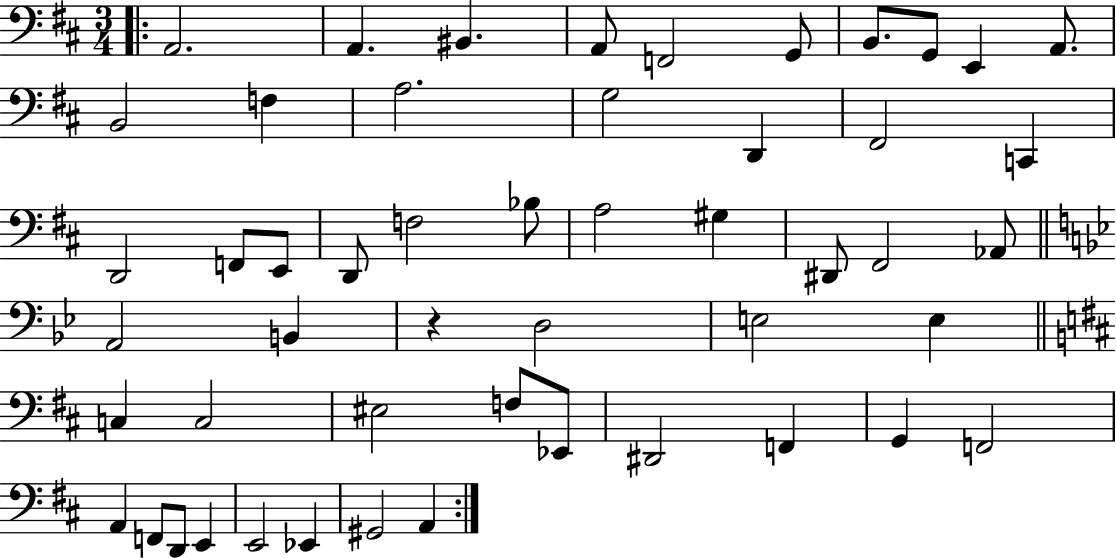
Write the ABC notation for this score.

X:1
T:
M:3/4
L:1/8
K:D clef=bass
|: A,,6 | A,,3 ^B,,3 | A,, =F,,4 G,, | B,,3/2 G,, E,,2 A,,3/2 |
B,,4 =F,2 | A,6 | G,4 D,,2 | F,,4 =C,,2 |
D,,4 =F,, E,, | D,, =F,4 _B, | A,4 ^G,2 | ^D,, F,,4 _A,, ||
K:Bb clef=bass
A,,4 =B,,2 | z2 D,4 | =E,4 =E,2 ||
K:D clef=bass
=C,2 =C,4 | ^E,4 =F, _E,, | ^D,,4 =F,,2 | G,,2 =F,,4 |
A,,2 =F,, D,, E,,2 | E,,4 _E,,2 | ^G,,4 A,,2 :|